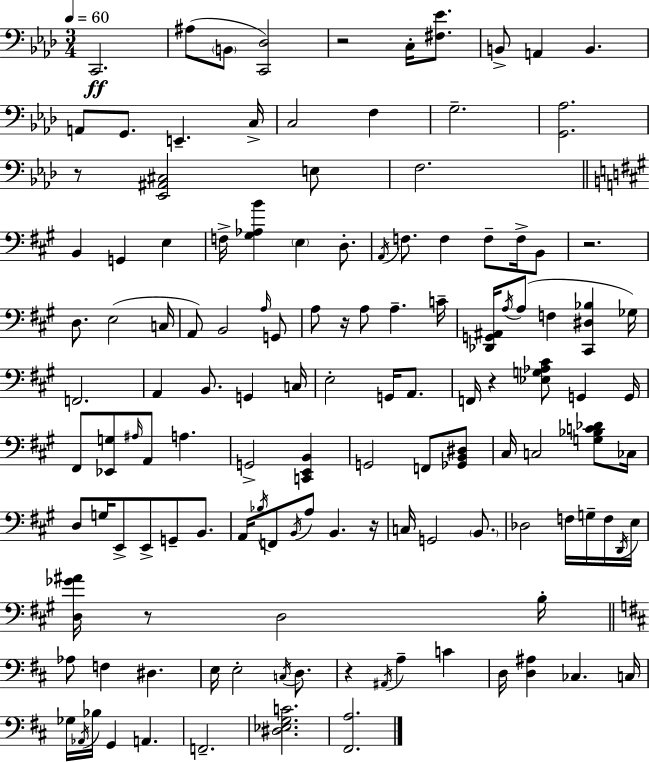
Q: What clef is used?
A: bass